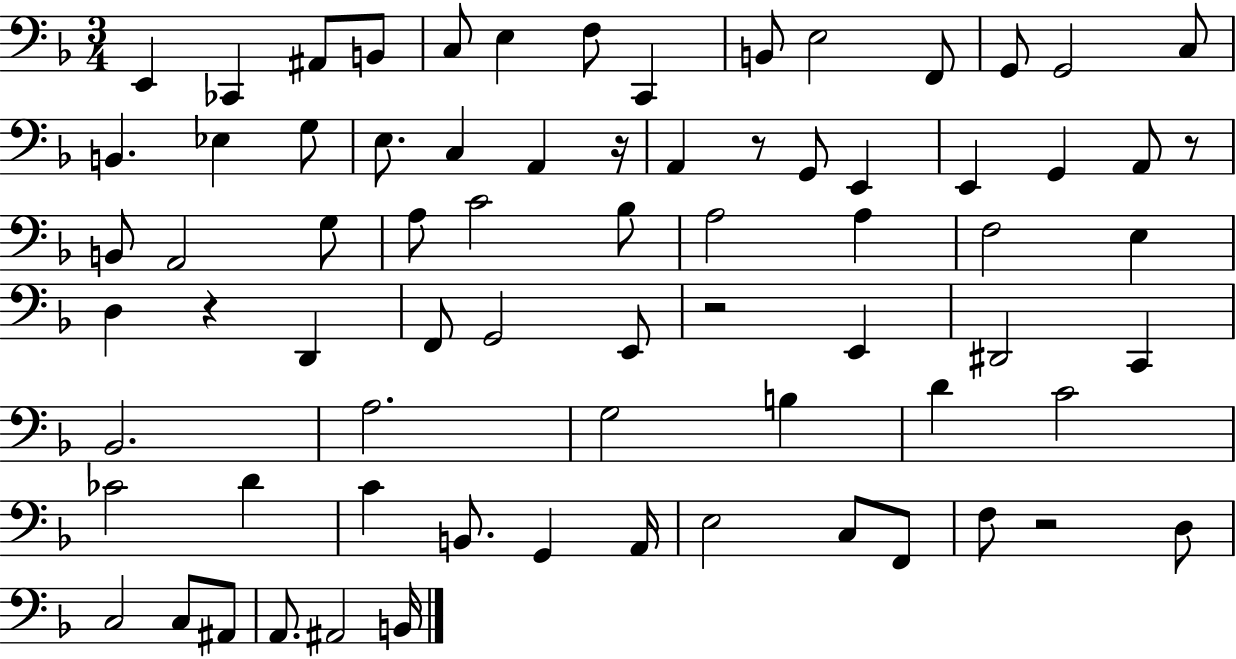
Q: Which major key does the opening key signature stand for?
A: F major